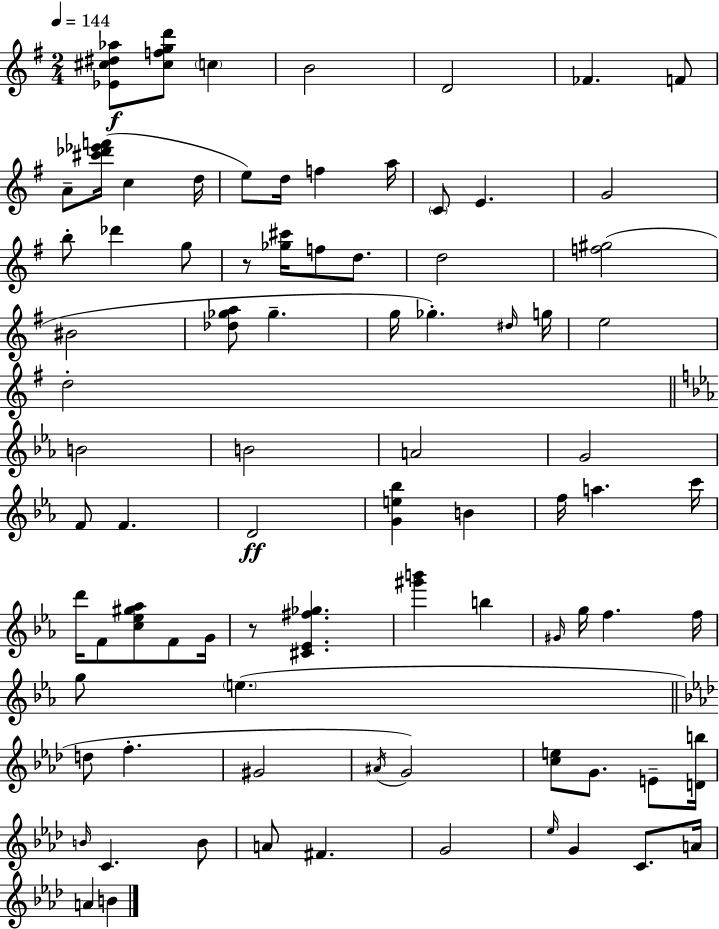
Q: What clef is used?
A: treble